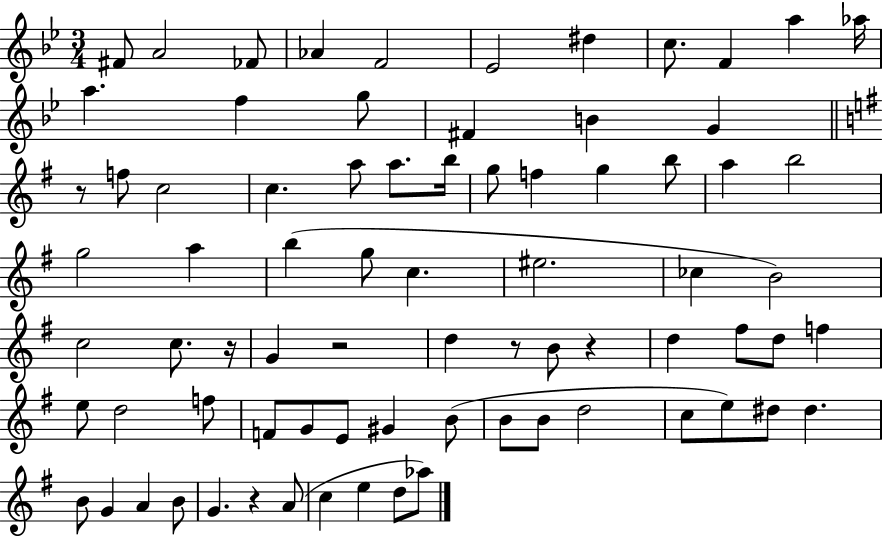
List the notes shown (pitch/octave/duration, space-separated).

F#4/e A4/h Fb4/e Ab4/q F4/h Eb4/h D#5/q C5/e. F4/q A5/q Ab5/s A5/q. F5/q G5/e F#4/q B4/q G4/q R/e F5/e C5/h C5/q. A5/e A5/e. B5/s G5/e F5/q G5/q B5/e A5/q B5/h G5/h A5/q B5/q G5/e C5/q. E#5/h. Cb5/q B4/h C5/h C5/e. R/s G4/q R/h D5/q R/e B4/e R/q D5/q F#5/e D5/e F5/q E5/e D5/h F5/e F4/e G4/e E4/e G#4/q B4/e B4/e B4/e D5/h C5/e E5/e D#5/e D#5/q. B4/e G4/q A4/q B4/e G4/q. R/q A4/e C5/q E5/q D5/e Ab5/e